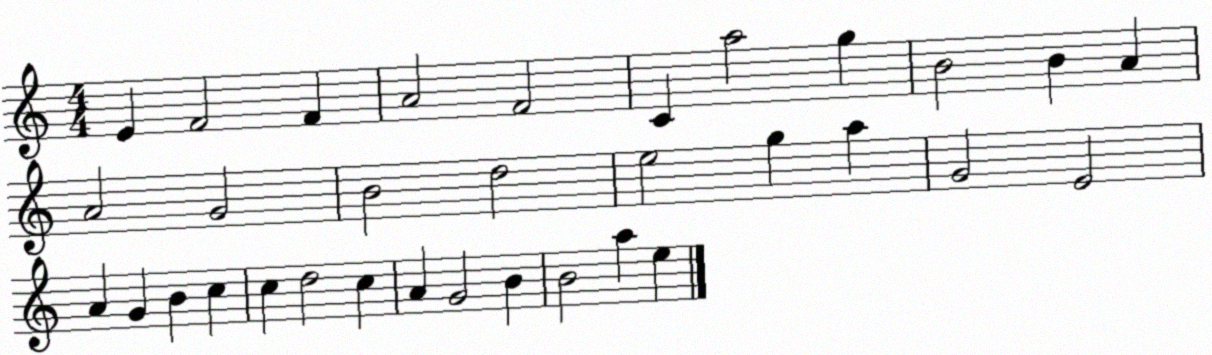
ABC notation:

X:1
T:
M:4/4
L:1/8
K:C
E2 F4 F2 | A4 F4 | C2 a4 g2 | B4 B2 A2 |
A4 G4 | B4 d4 | e4 g2 a2 | G4 E4 |
A2 G2 B2 c2 | c2 d4 c2 | A2 G4 B2 | B4 a2 e2 |]